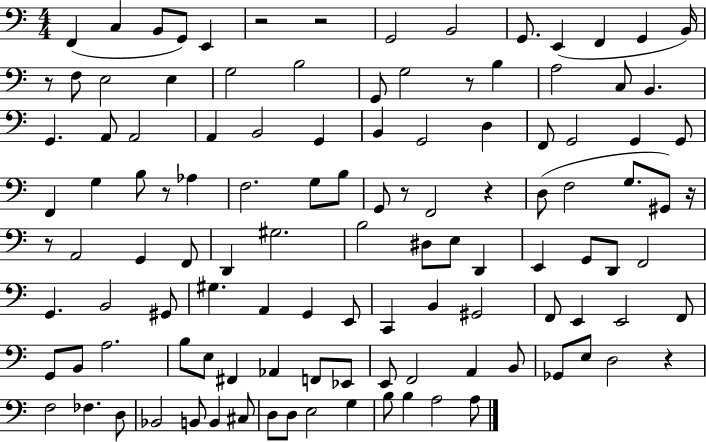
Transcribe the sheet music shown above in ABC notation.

X:1
T:
M:4/4
L:1/8
K:C clef=bass
(F,,2 C,2 B,, G,,) E,,2 | z4 z4 | G,,4 B,,4 | G,,3/2 (E,,2 F,,2 G,,2 B,,/2) |
z F, E,4 E,2 | G,4 B,4 | G,, G,4 z B,2 | A,4 C, B,,3 |
G,,3 A,, A,,4 | A,,2 B,,4 G,,2 | B,,2 G,,4 D,2 | F,, G,,4 G,,2 G,, |
F,,2 G,2 B, z _A,2 | F,6 G, B, | G,, z F,,4 z2 | (D, F,4 G,3/2 ^G,,) z/2 |
z A,,4 G,,2 F,, | D,,2 ^G,6 | B,4 ^D, E, =D,,2 | E,,2 G,, D,, F,,4 |
G,,3 B,,4 ^G,, | ^G,3 A,,2 =G,,2 E,, | C,,2 B,,2 ^G,,4 | F,, E,,2 E,,4 F,, |
G,, B,, A,6 | B, E, ^F,,2 _A,,2 =F,, _E,, | E,, F,,4 A,,2 B,, | _G,, E, D,4 z2 |
F,4 _F,3 D, | _B,,4 =B,, =B,,2 ^C, | D, D, E,4 G,2 | B, B,2 A,4 A, |]